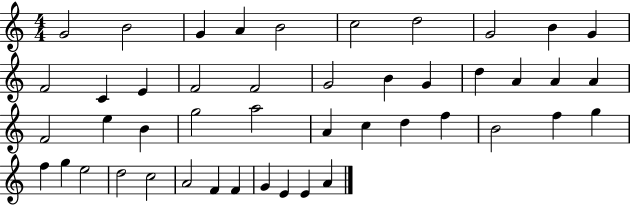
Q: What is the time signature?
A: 4/4